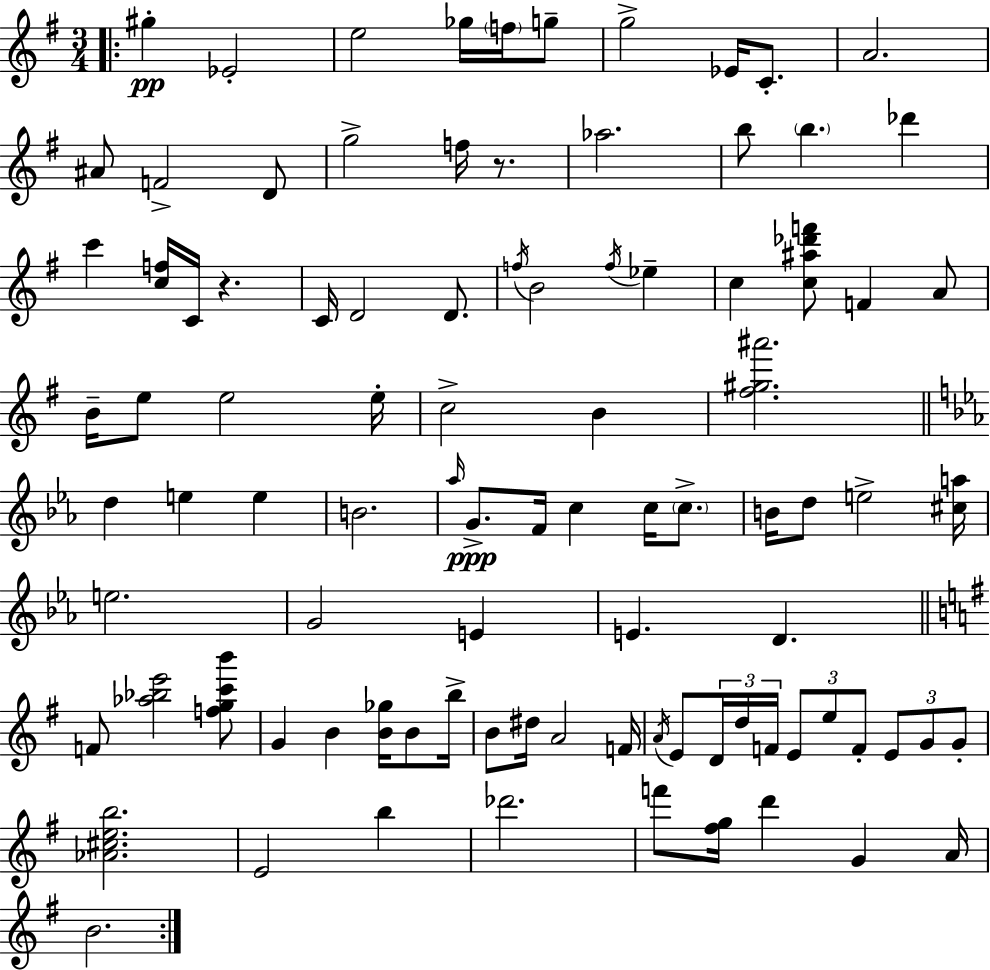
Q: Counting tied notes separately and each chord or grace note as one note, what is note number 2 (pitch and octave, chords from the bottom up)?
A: Eb4